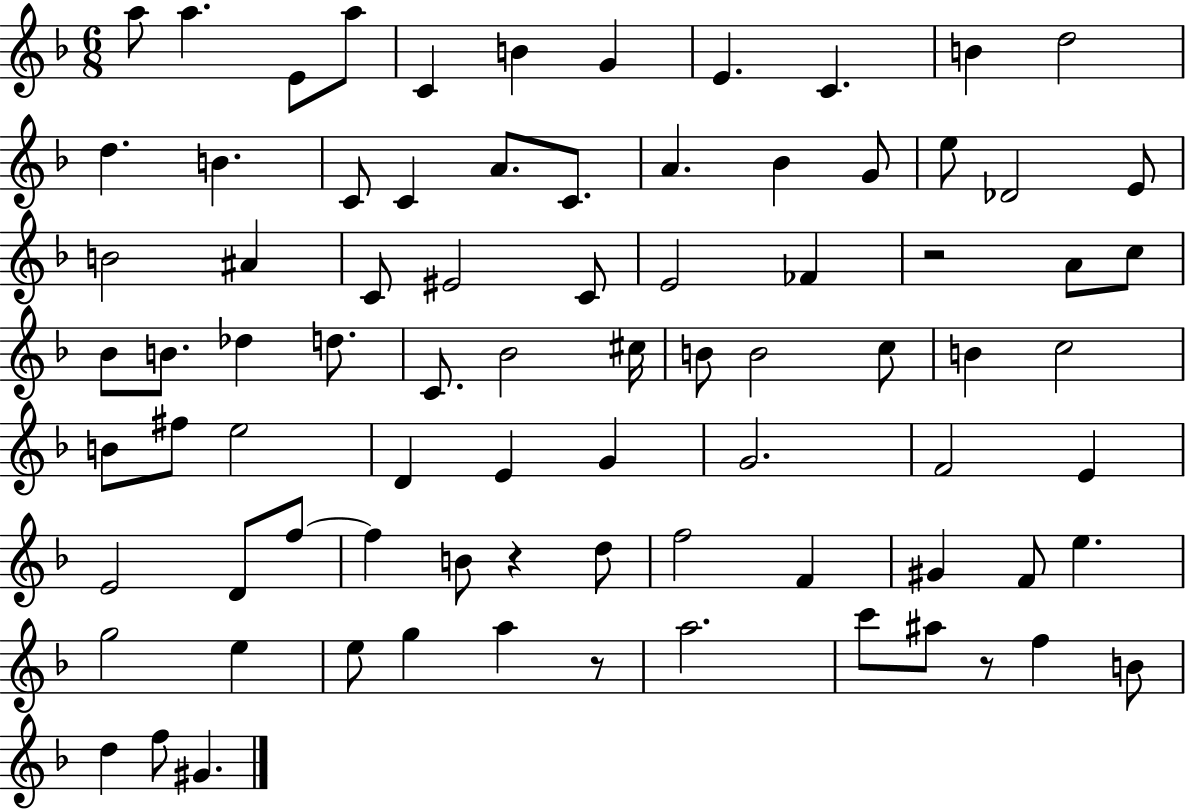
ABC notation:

X:1
T:
M:6/8
L:1/8
K:F
a a3 E a | C2 =B2 G2 | E3 C3 | =B2 d4 |
d3 =B3 | C C2 A3/2 C3/2 | A3 B2 G | e _D4 E |
=B4 ^A2 | C ^E4 C | E4 _F2 | z4 A c |
B =B3/2 _d2 =d3/2 | C3/2 B4 ^c/2 | =B =B4 c | =B2 c4 |
=B ^f e4 | D2 E2 G2 | G6 | F4 E2 |
E4 D f- | f2 =B z2 d | f4 F2 | ^G2 F e3 |
g4 e2 | e g2 a2 z | a6 | c' ^a z f2 =B |
d2 f ^G3 |]